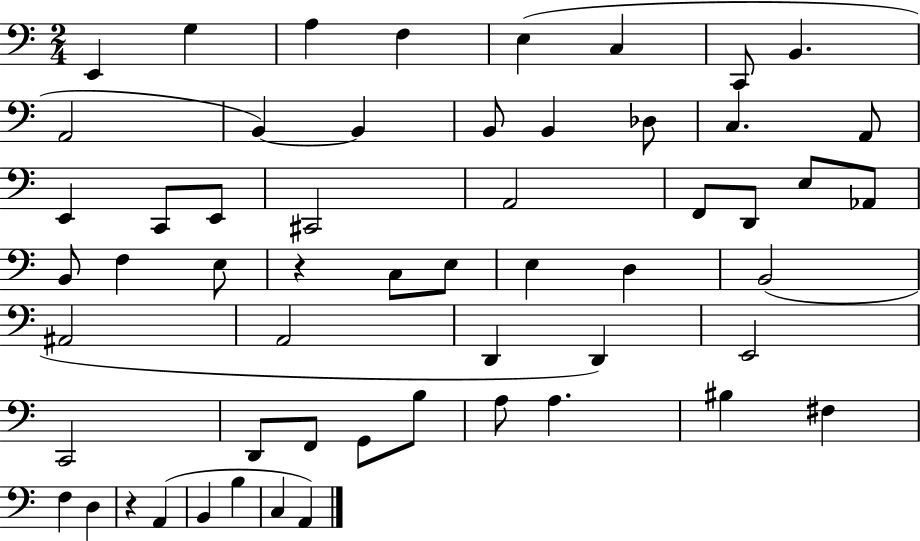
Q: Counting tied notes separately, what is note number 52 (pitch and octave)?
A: B3